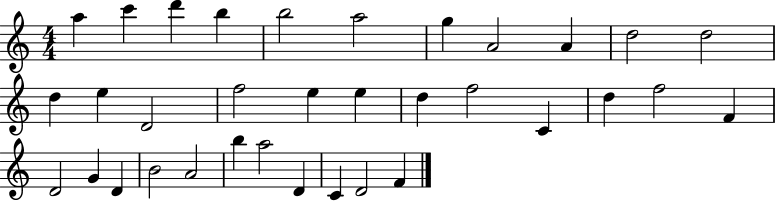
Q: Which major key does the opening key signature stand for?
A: C major